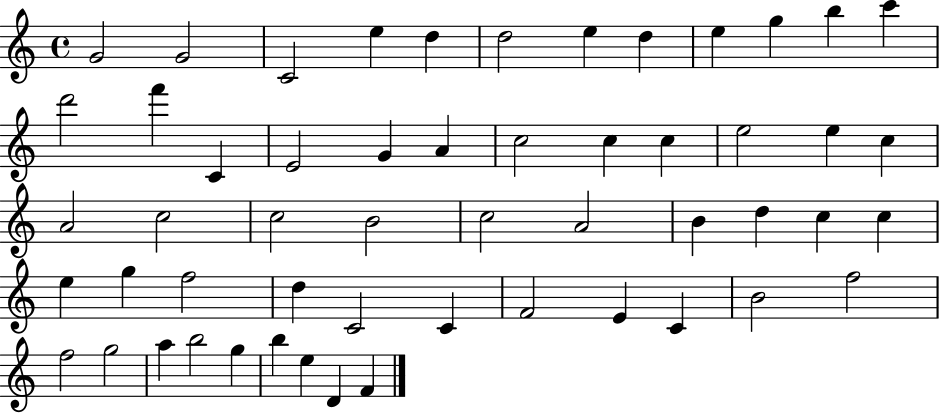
G4/h G4/h C4/h E5/q D5/q D5/h E5/q D5/q E5/q G5/q B5/q C6/q D6/h F6/q C4/q E4/h G4/q A4/q C5/h C5/q C5/q E5/h E5/q C5/q A4/h C5/h C5/h B4/h C5/h A4/h B4/q D5/q C5/q C5/q E5/q G5/q F5/h D5/q C4/h C4/q F4/h E4/q C4/q B4/h F5/h F5/h G5/h A5/q B5/h G5/q B5/q E5/q D4/q F4/q